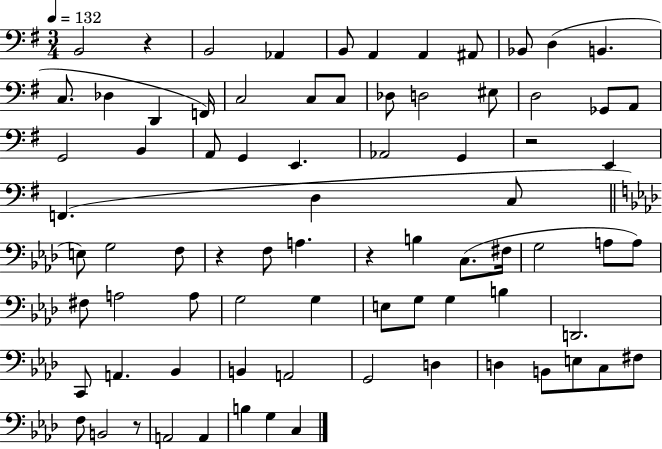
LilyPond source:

{
  \clef bass
  \numericTimeSignature
  \time 3/4
  \key g \major
  \tempo 4 = 132
  b,2 r4 | b,2 aes,4 | b,8 a,4 a,4 ais,8 | bes,8 d4( b,4. | \break c8. des4 d,4 f,16) | c2 c8 c8 | des8 d2 eis8 | d2 ges,8 a,8 | \break g,2 b,4 | a,8 g,4 e,4. | aes,2 g,4 | r2 e,4 | \break f,4.( d4 c8 | \bar "||" \break \key aes \major e8) g2 f8 | r4 f8 a4. | r4 b4 c8.( fis16 | g2 a8 a8) | \break fis8 a2 a8 | g2 g4 | e8 g8 g4 b4 | d,2. | \break c,8 a,4. bes,4 | b,4 a,2 | g,2 d4 | d4 b,8 e8 c8 fis8 | \break f8 b,2 r8 | a,2 a,4 | b4 g4 c4 | \bar "|."
}